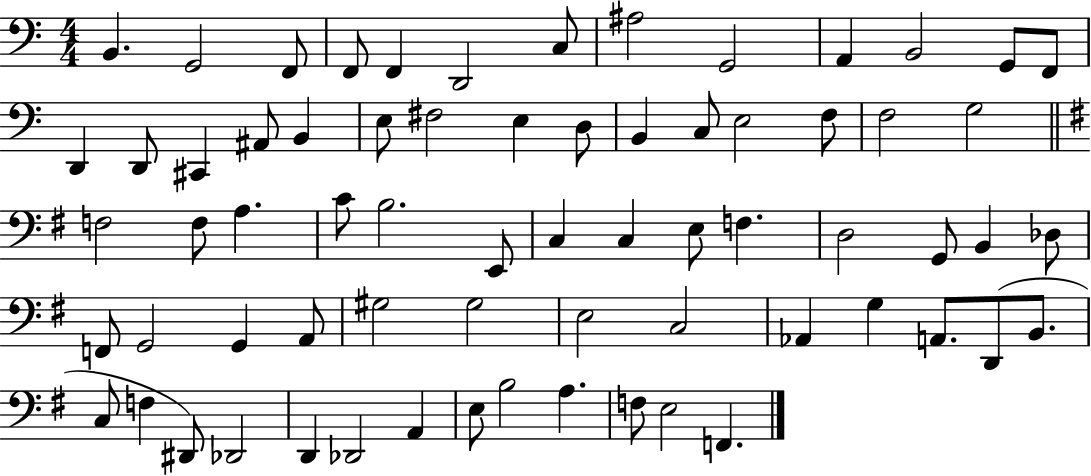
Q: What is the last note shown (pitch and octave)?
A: F2